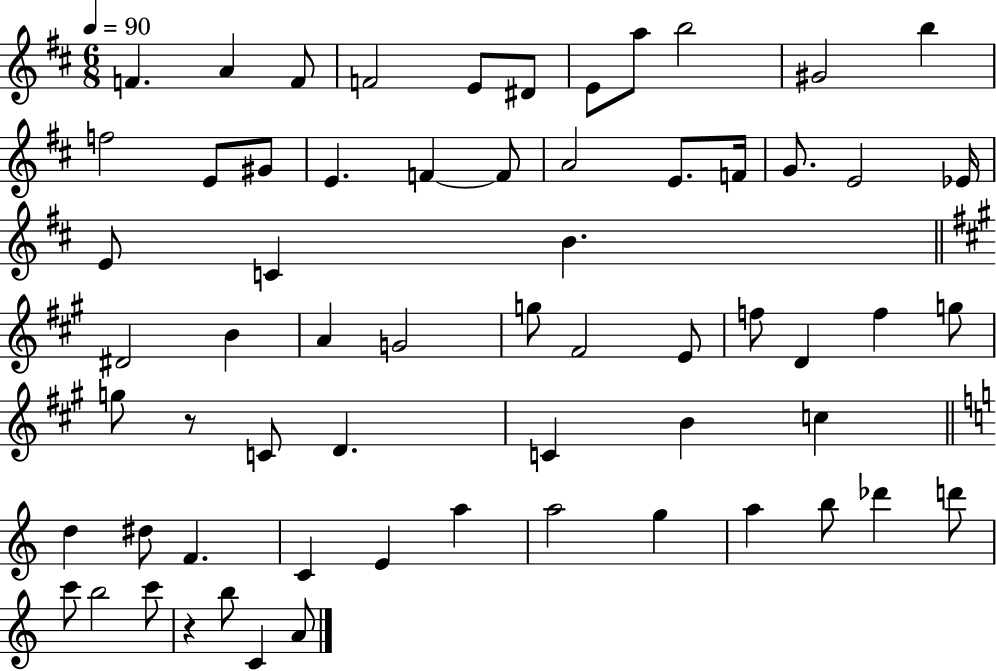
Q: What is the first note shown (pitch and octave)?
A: F4